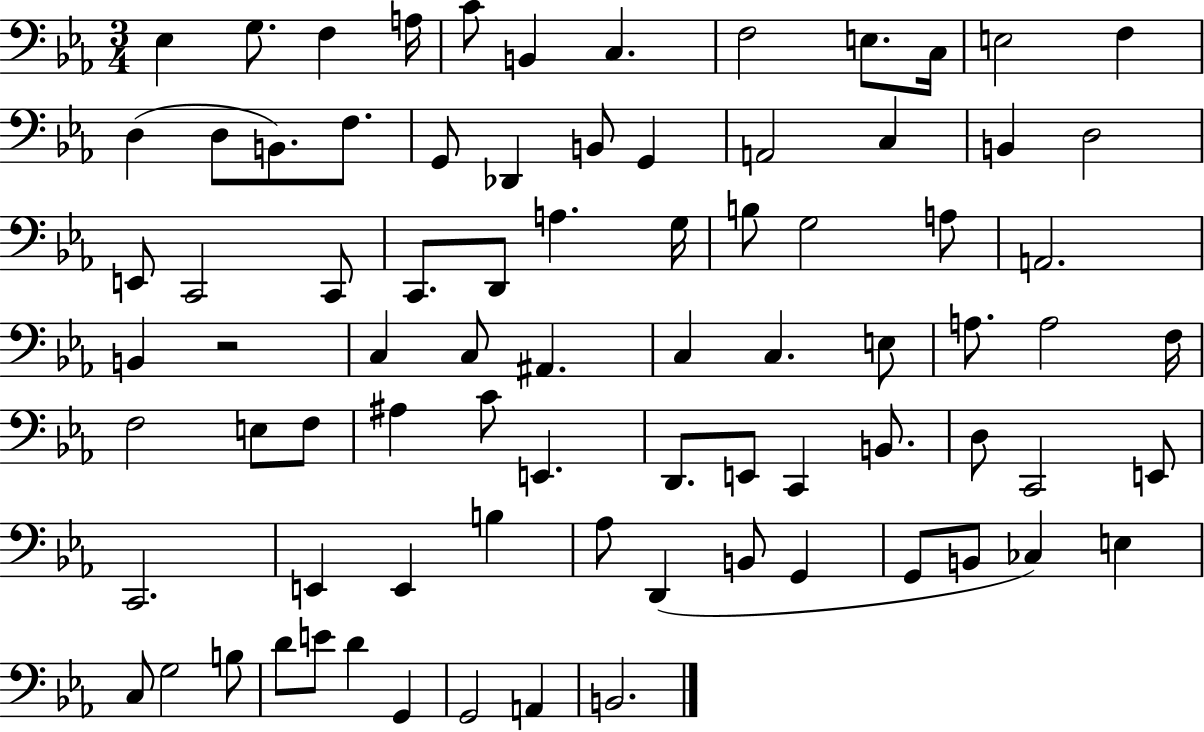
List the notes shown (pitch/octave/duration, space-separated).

Eb3/q G3/e. F3/q A3/s C4/e B2/q C3/q. F3/h E3/e. C3/s E3/h F3/q D3/q D3/e B2/e. F3/e. G2/e Db2/q B2/e G2/q A2/h C3/q B2/q D3/h E2/e C2/h C2/e C2/e. D2/e A3/q. G3/s B3/e G3/h A3/e A2/h. B2/q R/h C3/q C3/e A#2/q. C3/q C3/q. E3/e A3/e. A3/h F3/s F3/h E3/e F3/e A#3/q C4/e E2/q. D2/e. E2/e C2/q B2/e. D3/e C2/h E2/e C2/h. E2/q E2/q B3/q Ab3/e D2/q B2/e G2/q G2/e B2/e Cb3/q E3/q C3/e G3/h B3/e D4/e E4/e D4/q G2/q G2/h A2/q B2/h.